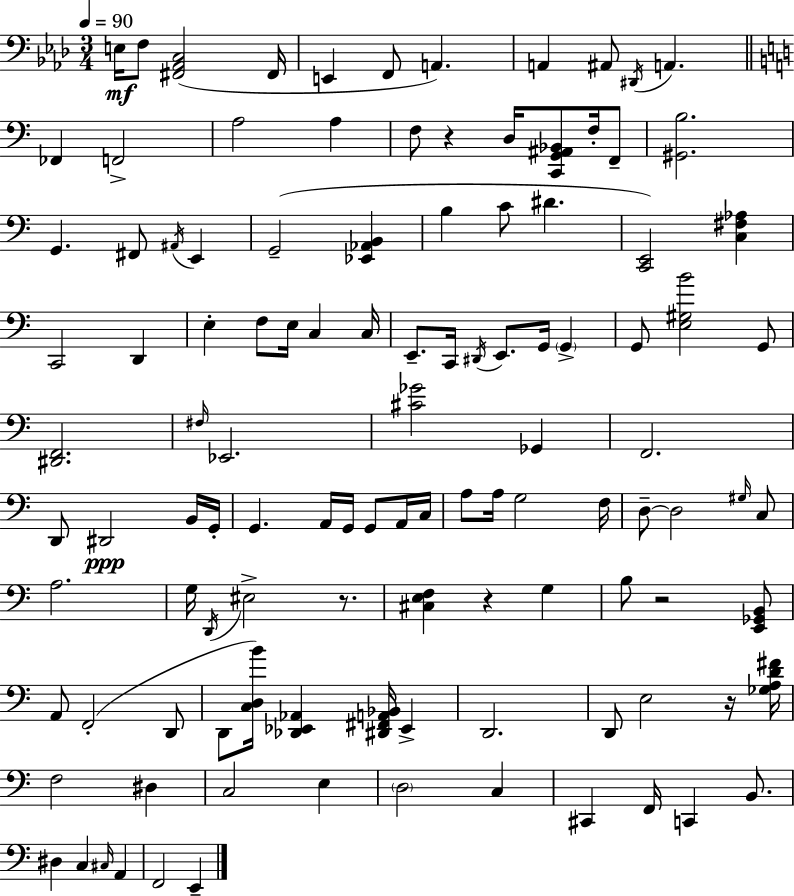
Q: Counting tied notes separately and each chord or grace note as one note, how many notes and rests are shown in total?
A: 113